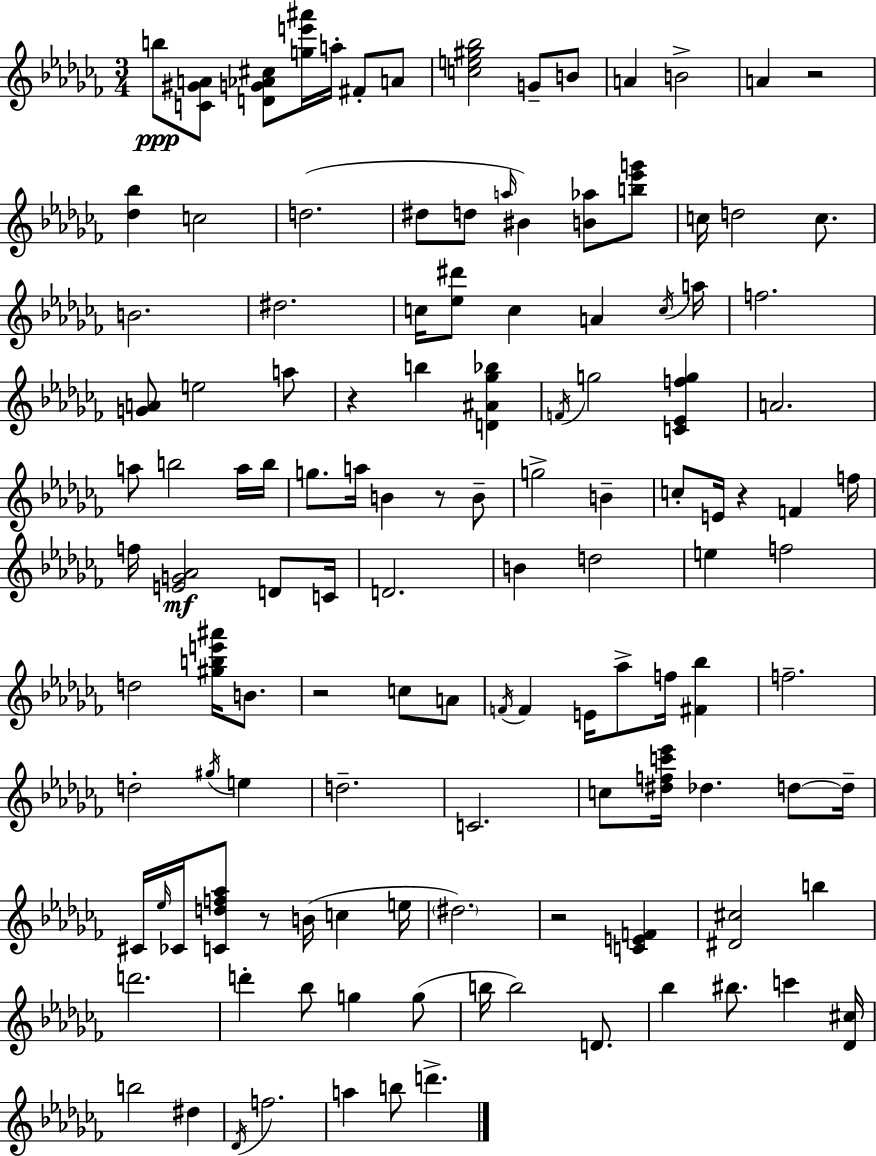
X:1
T:
M:3/4
L:1/8
K:Abm
!ppp!=b [=C^G=A] [=D=G_A^c] [=g=e'^a']/2 .=a/2 .^F =A | [=c=e^gb]4 !tenuto!=G =B | =A2 !accent!=B4 | =A2 z4 |
[db]2 =c4 | (=d6 | ^d =d {=a/2} ^B2) [=B_a] [=be'=g'] | =c/2 =d4 =c3/2 |
=B6 | ^d6 | =c/2 [e^d'] =c2 =A2 {/=c/2} =a/2 | =f6 |
[=G=A] =e4 =a | z2 =b2 [=D^Ag_b]2 | {/=F/2} =g4 [=CE=f=g]2 | =A6 |
=a =b4 =a/2 =b/2 | =g3/2 =a/2 =B2 z !tenuto!=B | !accent!=g4 !tenuto!=B2 | .=c =E/2 z2 =F2 =f/2 |
=f/2 !mf![=E=GA]4 =D =C/2 | =D6 | =B2 =d4 | =e2 =f4 |
=d4 [^g=b=e'^a']/2 =B3/2 | z4 =c =A | {/=F/2} =F2 =E/2 !accent!a =f/2 [^Fb]2 | !tenuto!=f6 |
.=d4 {/^g/2} =e2 | !tenuto!=d6 | =C6 | =c [^d=f=c'e']/2 _d3 =d- !tenuto!=d/2 |
^C/2 {e/2} _C/2 [=C=d=fa] z (=B/2 =c2 =e/2 | ^d6) | z4 [=C=E=F]2 | [^D^c]4 =b2 |
=d'6 | .=d'2 b =g2 (=g | =b/2 =b4) =D3/2 | b2 ^b3/2 =c'2 [D^c]/2 |
=b4 ^d2 | {/D/2} =f6 | =a2 =b !accent!=d'3 |]